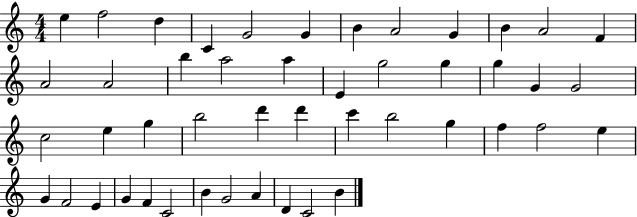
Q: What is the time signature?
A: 4/4